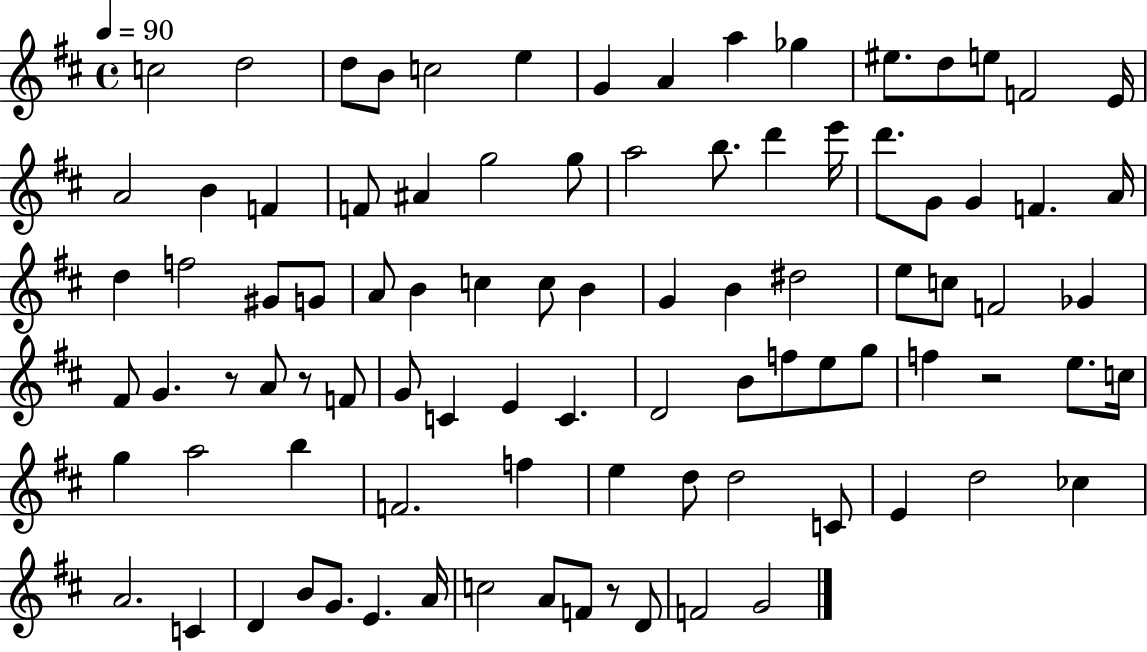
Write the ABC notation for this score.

X:1
T:
M:C
L:1/8
Q:1/4=90
K:D
=c4 d4 | d B =c4 e2 | G2 A2 a2 _g2 | ^e3/2 d =e =F4 =E/2 |
A4 B2 =F2 | =F ^A2 g4 g | a4 b3/2 d'2 e'/2 | d'3/2 G G2 =F3 A/2 |
d2 =f4 ^G =G | A B2 =c2 =c B2 | G2 B2 ^d4 | e =c =F4 _G2 |
F G3 z A z =F | G =C2 E2 =C3 | D4 B =f e g | =f2 z4 e3/2 =c/2 |
g2 a4 b2 | =F6 =f2 | e2 d d4 =C | E2 d4 _c2 |
A6 =C2 | D2 B G3/2 E3 A/2 | =c4 A =F z D | =F4 G4 |]